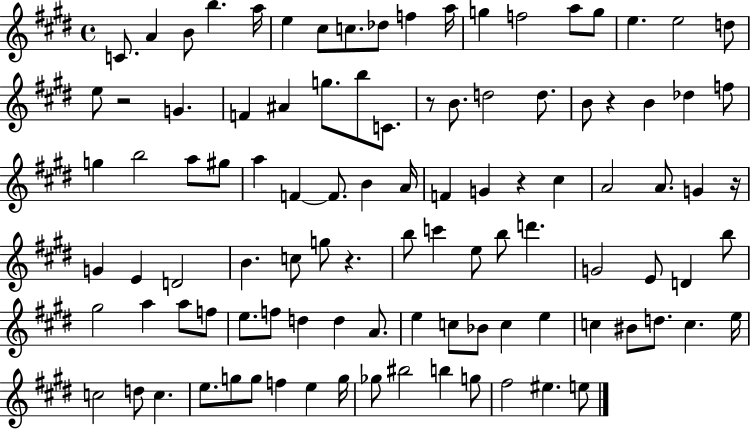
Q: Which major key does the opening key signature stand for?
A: E major